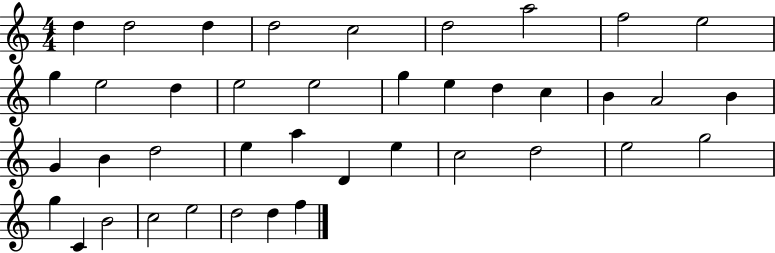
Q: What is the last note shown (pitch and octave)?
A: F5